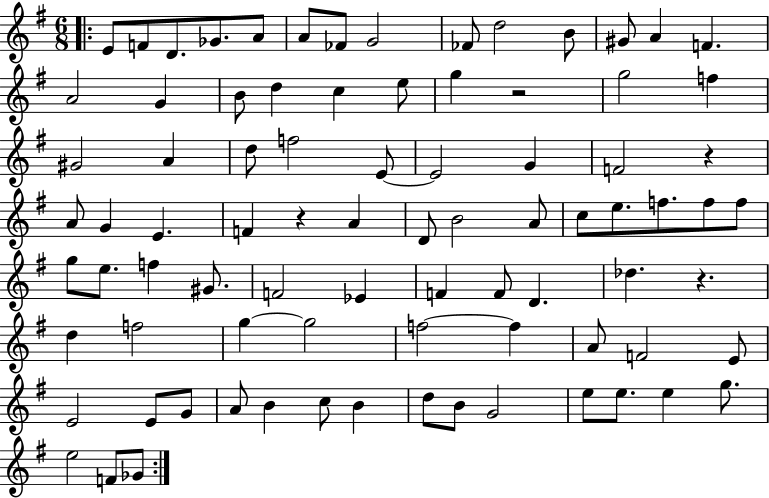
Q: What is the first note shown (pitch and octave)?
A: E4